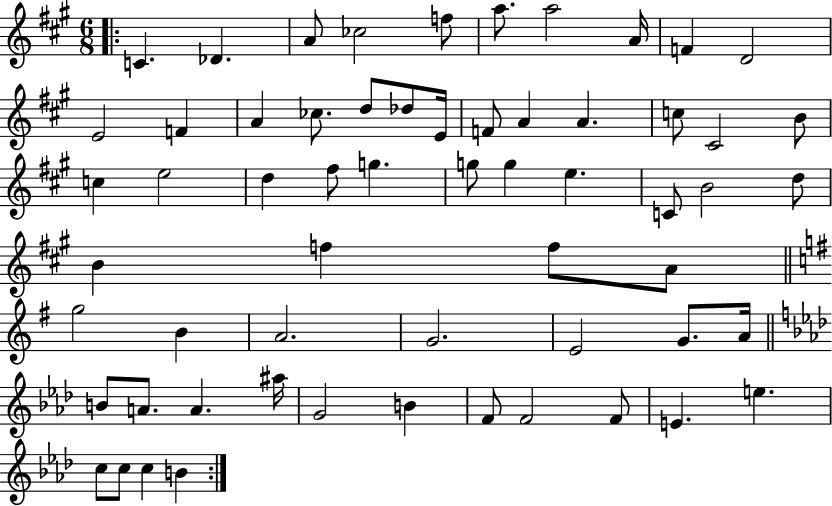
{
  \clef treble
  \numericTimeSignature
  \time 6/8
  \key a \major
  \repeat volta 2 { \bar ".|:" c'4. des'4. | a'8 ces''2 f''8 | a''8. a''2 a'16 | f'4 d'2 | \break e'2 f'4 | a'4 ces''8. d''8 des''8 e'16 | f'8 a'4 a'4. | c''8 cis'2 b'8 | \break c''4 e''2 | d''4 fis''8 g''4. | g''8 g''4 e''4. | c'8 b'2 d''8 | \break b'4 f''4 f''8 a'8 | \bar "||" \break \key g \major g''2 b'4 | a'2. | g'2. | e'2 g'8. a'16 | \break \bar "||" \break \key f \minor b'8 a'8. a'4. ais''16 | g'2 b'4 | f'8 f'2 f'8 | e'4. e''4. | \break c''8 c''8 c''4 b'4 | }
}